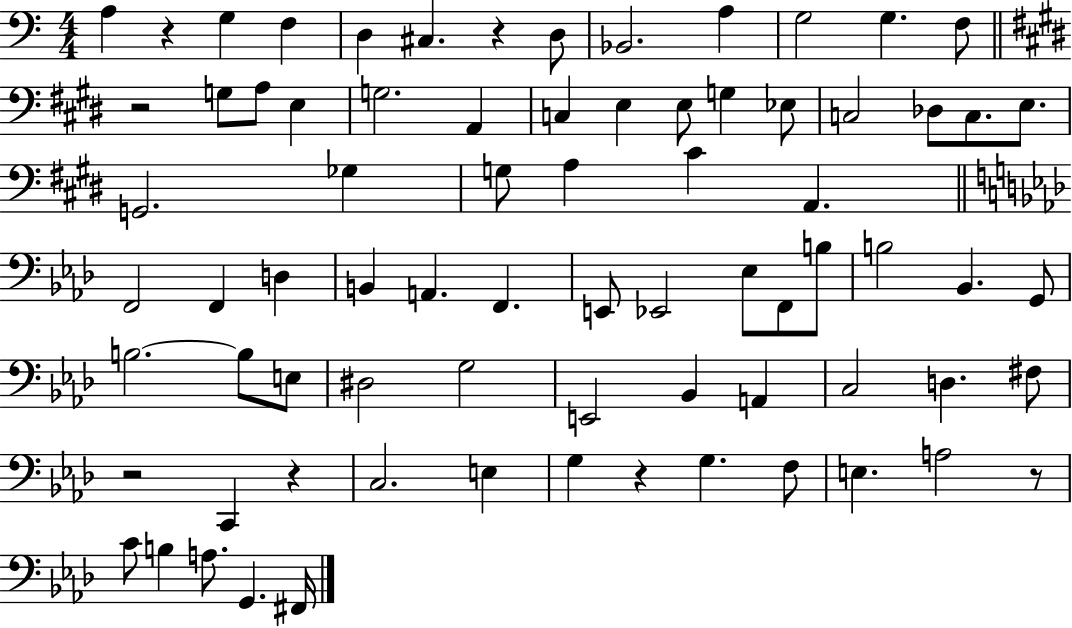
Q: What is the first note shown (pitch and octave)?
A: A3